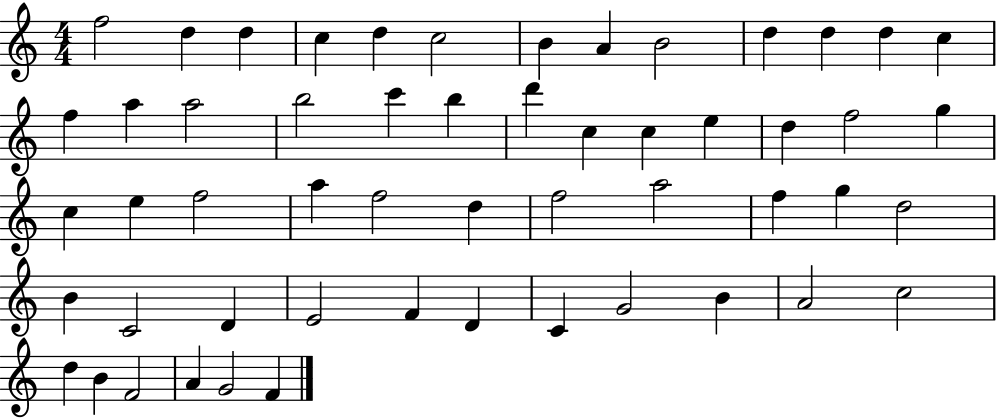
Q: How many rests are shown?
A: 0